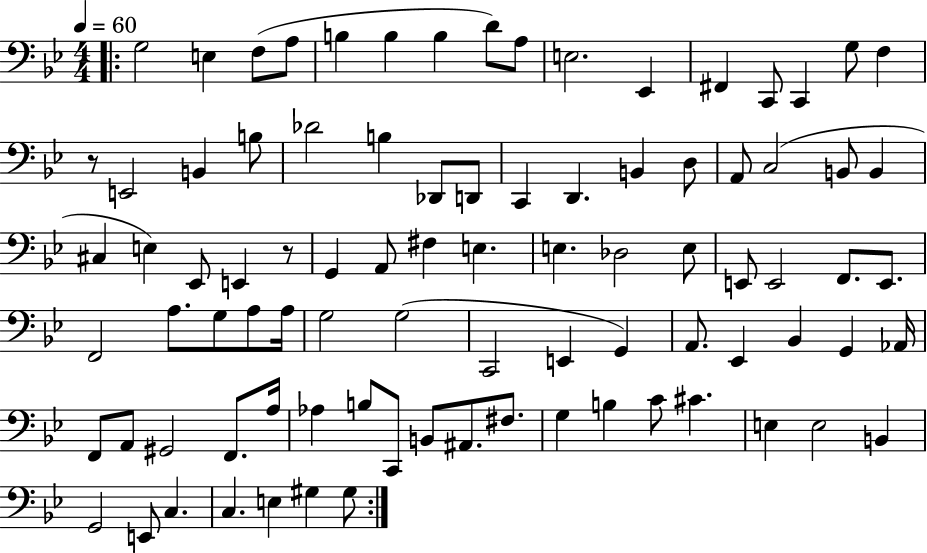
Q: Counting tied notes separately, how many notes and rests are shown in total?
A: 88